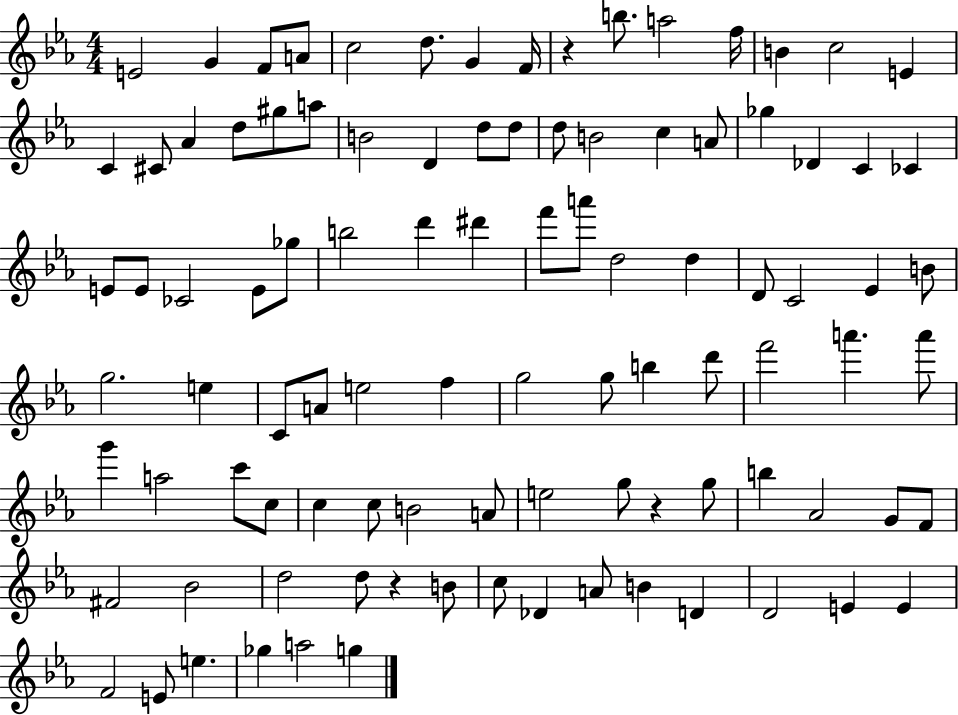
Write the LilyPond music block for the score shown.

{
  \clef treble
  \numericTimeSignature
  \time 4/4
  \key ees \major
  e'2 g'4 f'8 a'8 | c''2 d''8. g'4 f'16 | r4 b''8. a''2 f''16 | b'4 c''2 e'4 | \break c'4 cis'8 aes'4 d''8 gis''8 a''8 | b'2 d'4 d''8 d''8 | d''8 b'2 c''4 a'8 | ges''4 des'4 c'4 ces'4 | \break e'8 e'8 ces'2 e'8 ges''8 | b''2 d'''4 dis'''4 | f'''8 a'''8 d''2 d''4 | d'8 c'2 ees'4 b'8 | \break g''2. e''4 | c'8 a'8 e''2 f''4 | g''2 g''8 b''4 d'''8 | f'''2 a'''4. a'''8 | \break g'''4 a''2 c'''8 c''8 | c''4 c''8 b'2 a'8 | e''2 g''8 r4 g''8 | b''4 aes'2 g'8 f'8 | \break fis'2 bes'2 | d''2 d''8 r4 b'8 | c''8 des'4 a'8 b'4 d'4 | d'2 e'4 e'4 | \break f'2 e'8 e''4. | ges''4 a''2 g''4 | \bar "|."
}